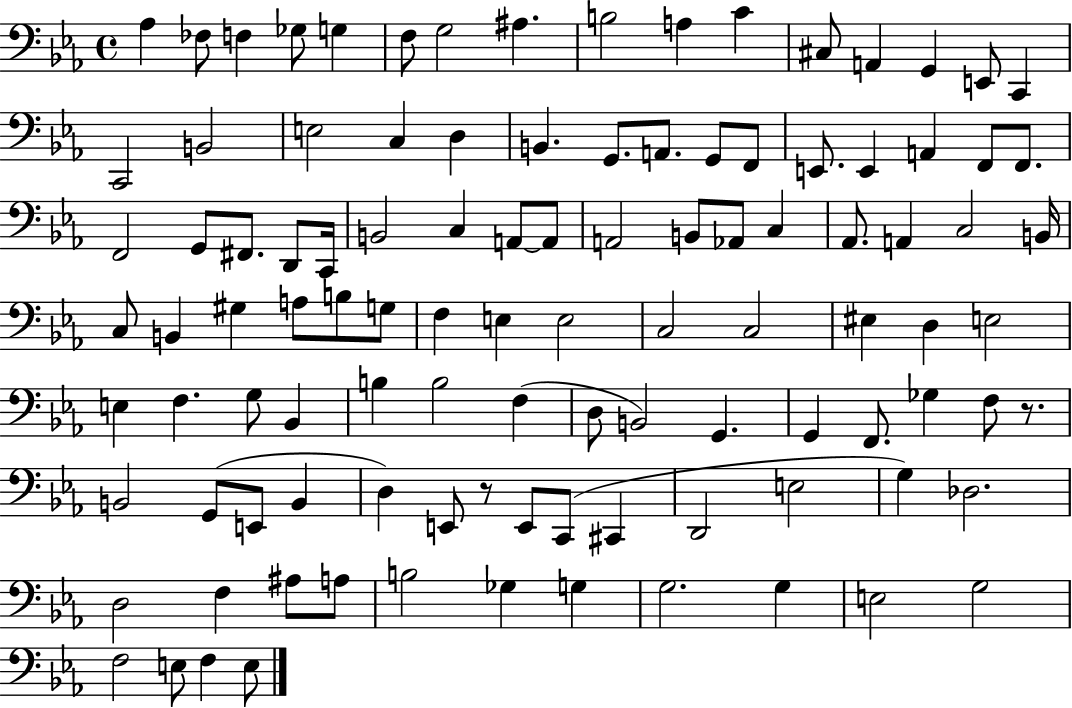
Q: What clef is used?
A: bass